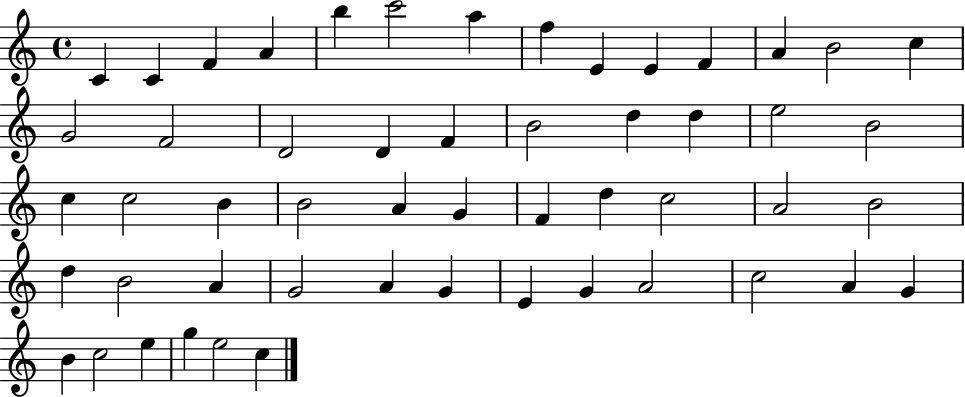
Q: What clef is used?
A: treble